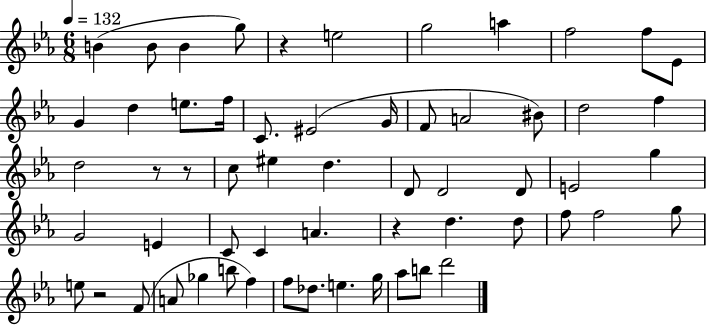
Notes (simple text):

B4/q B4/e B4/q G5/e R/q E5/h G5/h A5/q F5/h F5/e Eb4/e G4/q D5/q E5/e. F5/s C4/e. E#4/h G4/s F4/e A4/h B#4/e D5/h F5/q D5/h R/e R/e C5/e E#5/q D5/q. D4/e D4/h D4/e E4/h G5/q G4/h E4/q C4/e C4/q A4/q. R/q D5/q. D5/e F5/e F5/h G5/e E5/e R/h F4/e A4/e Gb5/q B5/e F5/q F5/e Db5/e. E5/q. G5/s Ab5/e B5/e D6/h